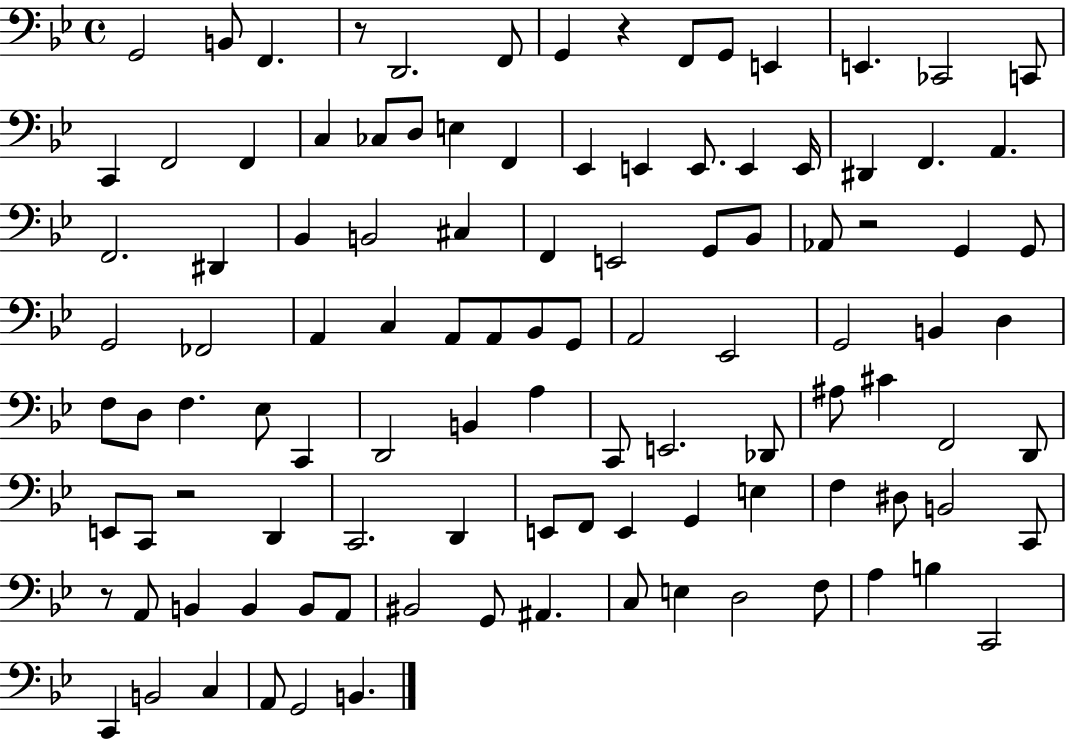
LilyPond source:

{
  \clef bass
  \time 4/4
  \defaultTimeSignature
  \key bes \major
  g,2 b,8 f,4. | r8 d,2. f,8 | g,4 r4 f,8 g,8 e,4 | e,4. ces,2 c,8 | \break c,4 f,2 f,4 | c4 ces8 d8 e4 f,4 | ees,4 e,4 e,8. e,4 e,16 | dis,4 f,4. a,4. | \break f,2. dis,4 | bes,4 b,2 cis4 | f,4 e,2 g,8 bes,8 | aes,8 r2 g,4 g,8 | \break g,2 fes,2 | a,4 c4 a,8 a,8 bes,8 g,8 | a,2 ees,2 | g,2 b,4 d4 | \break f8 d8 f4. ees8 c,4 | d,2 b,4 a4 | c,8 e,2. des,8 | ais8 cis'4 f,2 d,8 | \break e,8 c,8 r2 d,4 | c,2. d,4 | e,8 f,8 e,4 g,4 e4 | f4 dis8 b,2 c,8 | \break r8 a,8 b,4 b,4 b,8 a,8 | bis,2 g,8 ais,4. | c8 e4 d2 f8 | a4 b4 c,2 | \break c,4 b,2 c4 | a,8 g,2 b,4. | \bar "|."
}